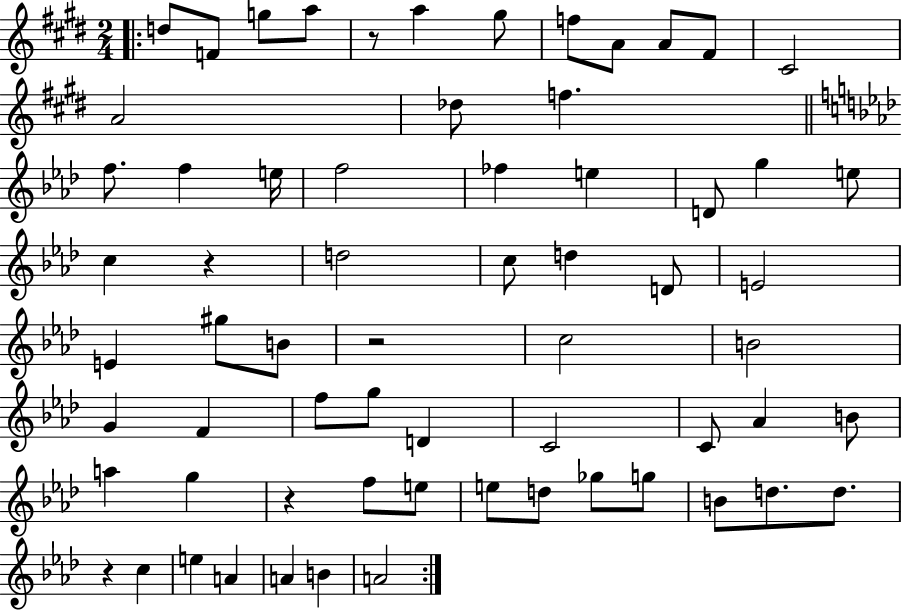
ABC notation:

X:1
T:
M:2/4
L:1/8
K:E
|: =d =F =g a | z a2 g | =f A A ^F | C4 |
A4 | _d =f3 ||
K:Ab
f3/2 f2 =e/2 | f4 | _f2 =e2 | =D g2 =e |
c2 z2 | =d4 | c =d2 =D | =E4 |
=E2 ^g =B | z4 | c4 | =B4 |
G2 F2 | f g =D2 | C4 | C A2 =B |
=a2 g2 | z2 f =e | =e =d _g =g | =B =d3/2 =d3/2 |
z2 c2 | =e2 =A2 | =A2 =B2 | =A4 :|